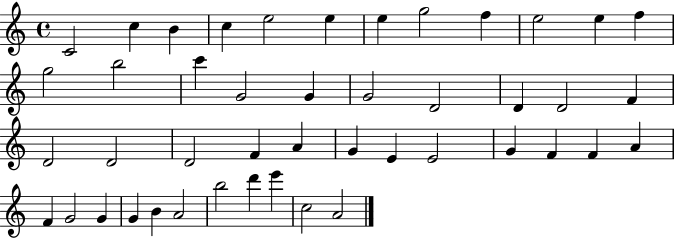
C4/h C5/q B4/q C5/q E5/h E5/q E5/q G5/h F5/q E5/h E5/q F5/q G5/h B5/h C6/q G4/h G4/q G4/h D4/h D4/q D4/h F4/q D4/h D4/h D4/h F4/q A4/q G4/q E4/q E4/h G4/q F4/q F4/q A4/q F4/q G4/h G4/q G4/q B4/q A4/h B5/h D6/q E6/q C5/h A4/h